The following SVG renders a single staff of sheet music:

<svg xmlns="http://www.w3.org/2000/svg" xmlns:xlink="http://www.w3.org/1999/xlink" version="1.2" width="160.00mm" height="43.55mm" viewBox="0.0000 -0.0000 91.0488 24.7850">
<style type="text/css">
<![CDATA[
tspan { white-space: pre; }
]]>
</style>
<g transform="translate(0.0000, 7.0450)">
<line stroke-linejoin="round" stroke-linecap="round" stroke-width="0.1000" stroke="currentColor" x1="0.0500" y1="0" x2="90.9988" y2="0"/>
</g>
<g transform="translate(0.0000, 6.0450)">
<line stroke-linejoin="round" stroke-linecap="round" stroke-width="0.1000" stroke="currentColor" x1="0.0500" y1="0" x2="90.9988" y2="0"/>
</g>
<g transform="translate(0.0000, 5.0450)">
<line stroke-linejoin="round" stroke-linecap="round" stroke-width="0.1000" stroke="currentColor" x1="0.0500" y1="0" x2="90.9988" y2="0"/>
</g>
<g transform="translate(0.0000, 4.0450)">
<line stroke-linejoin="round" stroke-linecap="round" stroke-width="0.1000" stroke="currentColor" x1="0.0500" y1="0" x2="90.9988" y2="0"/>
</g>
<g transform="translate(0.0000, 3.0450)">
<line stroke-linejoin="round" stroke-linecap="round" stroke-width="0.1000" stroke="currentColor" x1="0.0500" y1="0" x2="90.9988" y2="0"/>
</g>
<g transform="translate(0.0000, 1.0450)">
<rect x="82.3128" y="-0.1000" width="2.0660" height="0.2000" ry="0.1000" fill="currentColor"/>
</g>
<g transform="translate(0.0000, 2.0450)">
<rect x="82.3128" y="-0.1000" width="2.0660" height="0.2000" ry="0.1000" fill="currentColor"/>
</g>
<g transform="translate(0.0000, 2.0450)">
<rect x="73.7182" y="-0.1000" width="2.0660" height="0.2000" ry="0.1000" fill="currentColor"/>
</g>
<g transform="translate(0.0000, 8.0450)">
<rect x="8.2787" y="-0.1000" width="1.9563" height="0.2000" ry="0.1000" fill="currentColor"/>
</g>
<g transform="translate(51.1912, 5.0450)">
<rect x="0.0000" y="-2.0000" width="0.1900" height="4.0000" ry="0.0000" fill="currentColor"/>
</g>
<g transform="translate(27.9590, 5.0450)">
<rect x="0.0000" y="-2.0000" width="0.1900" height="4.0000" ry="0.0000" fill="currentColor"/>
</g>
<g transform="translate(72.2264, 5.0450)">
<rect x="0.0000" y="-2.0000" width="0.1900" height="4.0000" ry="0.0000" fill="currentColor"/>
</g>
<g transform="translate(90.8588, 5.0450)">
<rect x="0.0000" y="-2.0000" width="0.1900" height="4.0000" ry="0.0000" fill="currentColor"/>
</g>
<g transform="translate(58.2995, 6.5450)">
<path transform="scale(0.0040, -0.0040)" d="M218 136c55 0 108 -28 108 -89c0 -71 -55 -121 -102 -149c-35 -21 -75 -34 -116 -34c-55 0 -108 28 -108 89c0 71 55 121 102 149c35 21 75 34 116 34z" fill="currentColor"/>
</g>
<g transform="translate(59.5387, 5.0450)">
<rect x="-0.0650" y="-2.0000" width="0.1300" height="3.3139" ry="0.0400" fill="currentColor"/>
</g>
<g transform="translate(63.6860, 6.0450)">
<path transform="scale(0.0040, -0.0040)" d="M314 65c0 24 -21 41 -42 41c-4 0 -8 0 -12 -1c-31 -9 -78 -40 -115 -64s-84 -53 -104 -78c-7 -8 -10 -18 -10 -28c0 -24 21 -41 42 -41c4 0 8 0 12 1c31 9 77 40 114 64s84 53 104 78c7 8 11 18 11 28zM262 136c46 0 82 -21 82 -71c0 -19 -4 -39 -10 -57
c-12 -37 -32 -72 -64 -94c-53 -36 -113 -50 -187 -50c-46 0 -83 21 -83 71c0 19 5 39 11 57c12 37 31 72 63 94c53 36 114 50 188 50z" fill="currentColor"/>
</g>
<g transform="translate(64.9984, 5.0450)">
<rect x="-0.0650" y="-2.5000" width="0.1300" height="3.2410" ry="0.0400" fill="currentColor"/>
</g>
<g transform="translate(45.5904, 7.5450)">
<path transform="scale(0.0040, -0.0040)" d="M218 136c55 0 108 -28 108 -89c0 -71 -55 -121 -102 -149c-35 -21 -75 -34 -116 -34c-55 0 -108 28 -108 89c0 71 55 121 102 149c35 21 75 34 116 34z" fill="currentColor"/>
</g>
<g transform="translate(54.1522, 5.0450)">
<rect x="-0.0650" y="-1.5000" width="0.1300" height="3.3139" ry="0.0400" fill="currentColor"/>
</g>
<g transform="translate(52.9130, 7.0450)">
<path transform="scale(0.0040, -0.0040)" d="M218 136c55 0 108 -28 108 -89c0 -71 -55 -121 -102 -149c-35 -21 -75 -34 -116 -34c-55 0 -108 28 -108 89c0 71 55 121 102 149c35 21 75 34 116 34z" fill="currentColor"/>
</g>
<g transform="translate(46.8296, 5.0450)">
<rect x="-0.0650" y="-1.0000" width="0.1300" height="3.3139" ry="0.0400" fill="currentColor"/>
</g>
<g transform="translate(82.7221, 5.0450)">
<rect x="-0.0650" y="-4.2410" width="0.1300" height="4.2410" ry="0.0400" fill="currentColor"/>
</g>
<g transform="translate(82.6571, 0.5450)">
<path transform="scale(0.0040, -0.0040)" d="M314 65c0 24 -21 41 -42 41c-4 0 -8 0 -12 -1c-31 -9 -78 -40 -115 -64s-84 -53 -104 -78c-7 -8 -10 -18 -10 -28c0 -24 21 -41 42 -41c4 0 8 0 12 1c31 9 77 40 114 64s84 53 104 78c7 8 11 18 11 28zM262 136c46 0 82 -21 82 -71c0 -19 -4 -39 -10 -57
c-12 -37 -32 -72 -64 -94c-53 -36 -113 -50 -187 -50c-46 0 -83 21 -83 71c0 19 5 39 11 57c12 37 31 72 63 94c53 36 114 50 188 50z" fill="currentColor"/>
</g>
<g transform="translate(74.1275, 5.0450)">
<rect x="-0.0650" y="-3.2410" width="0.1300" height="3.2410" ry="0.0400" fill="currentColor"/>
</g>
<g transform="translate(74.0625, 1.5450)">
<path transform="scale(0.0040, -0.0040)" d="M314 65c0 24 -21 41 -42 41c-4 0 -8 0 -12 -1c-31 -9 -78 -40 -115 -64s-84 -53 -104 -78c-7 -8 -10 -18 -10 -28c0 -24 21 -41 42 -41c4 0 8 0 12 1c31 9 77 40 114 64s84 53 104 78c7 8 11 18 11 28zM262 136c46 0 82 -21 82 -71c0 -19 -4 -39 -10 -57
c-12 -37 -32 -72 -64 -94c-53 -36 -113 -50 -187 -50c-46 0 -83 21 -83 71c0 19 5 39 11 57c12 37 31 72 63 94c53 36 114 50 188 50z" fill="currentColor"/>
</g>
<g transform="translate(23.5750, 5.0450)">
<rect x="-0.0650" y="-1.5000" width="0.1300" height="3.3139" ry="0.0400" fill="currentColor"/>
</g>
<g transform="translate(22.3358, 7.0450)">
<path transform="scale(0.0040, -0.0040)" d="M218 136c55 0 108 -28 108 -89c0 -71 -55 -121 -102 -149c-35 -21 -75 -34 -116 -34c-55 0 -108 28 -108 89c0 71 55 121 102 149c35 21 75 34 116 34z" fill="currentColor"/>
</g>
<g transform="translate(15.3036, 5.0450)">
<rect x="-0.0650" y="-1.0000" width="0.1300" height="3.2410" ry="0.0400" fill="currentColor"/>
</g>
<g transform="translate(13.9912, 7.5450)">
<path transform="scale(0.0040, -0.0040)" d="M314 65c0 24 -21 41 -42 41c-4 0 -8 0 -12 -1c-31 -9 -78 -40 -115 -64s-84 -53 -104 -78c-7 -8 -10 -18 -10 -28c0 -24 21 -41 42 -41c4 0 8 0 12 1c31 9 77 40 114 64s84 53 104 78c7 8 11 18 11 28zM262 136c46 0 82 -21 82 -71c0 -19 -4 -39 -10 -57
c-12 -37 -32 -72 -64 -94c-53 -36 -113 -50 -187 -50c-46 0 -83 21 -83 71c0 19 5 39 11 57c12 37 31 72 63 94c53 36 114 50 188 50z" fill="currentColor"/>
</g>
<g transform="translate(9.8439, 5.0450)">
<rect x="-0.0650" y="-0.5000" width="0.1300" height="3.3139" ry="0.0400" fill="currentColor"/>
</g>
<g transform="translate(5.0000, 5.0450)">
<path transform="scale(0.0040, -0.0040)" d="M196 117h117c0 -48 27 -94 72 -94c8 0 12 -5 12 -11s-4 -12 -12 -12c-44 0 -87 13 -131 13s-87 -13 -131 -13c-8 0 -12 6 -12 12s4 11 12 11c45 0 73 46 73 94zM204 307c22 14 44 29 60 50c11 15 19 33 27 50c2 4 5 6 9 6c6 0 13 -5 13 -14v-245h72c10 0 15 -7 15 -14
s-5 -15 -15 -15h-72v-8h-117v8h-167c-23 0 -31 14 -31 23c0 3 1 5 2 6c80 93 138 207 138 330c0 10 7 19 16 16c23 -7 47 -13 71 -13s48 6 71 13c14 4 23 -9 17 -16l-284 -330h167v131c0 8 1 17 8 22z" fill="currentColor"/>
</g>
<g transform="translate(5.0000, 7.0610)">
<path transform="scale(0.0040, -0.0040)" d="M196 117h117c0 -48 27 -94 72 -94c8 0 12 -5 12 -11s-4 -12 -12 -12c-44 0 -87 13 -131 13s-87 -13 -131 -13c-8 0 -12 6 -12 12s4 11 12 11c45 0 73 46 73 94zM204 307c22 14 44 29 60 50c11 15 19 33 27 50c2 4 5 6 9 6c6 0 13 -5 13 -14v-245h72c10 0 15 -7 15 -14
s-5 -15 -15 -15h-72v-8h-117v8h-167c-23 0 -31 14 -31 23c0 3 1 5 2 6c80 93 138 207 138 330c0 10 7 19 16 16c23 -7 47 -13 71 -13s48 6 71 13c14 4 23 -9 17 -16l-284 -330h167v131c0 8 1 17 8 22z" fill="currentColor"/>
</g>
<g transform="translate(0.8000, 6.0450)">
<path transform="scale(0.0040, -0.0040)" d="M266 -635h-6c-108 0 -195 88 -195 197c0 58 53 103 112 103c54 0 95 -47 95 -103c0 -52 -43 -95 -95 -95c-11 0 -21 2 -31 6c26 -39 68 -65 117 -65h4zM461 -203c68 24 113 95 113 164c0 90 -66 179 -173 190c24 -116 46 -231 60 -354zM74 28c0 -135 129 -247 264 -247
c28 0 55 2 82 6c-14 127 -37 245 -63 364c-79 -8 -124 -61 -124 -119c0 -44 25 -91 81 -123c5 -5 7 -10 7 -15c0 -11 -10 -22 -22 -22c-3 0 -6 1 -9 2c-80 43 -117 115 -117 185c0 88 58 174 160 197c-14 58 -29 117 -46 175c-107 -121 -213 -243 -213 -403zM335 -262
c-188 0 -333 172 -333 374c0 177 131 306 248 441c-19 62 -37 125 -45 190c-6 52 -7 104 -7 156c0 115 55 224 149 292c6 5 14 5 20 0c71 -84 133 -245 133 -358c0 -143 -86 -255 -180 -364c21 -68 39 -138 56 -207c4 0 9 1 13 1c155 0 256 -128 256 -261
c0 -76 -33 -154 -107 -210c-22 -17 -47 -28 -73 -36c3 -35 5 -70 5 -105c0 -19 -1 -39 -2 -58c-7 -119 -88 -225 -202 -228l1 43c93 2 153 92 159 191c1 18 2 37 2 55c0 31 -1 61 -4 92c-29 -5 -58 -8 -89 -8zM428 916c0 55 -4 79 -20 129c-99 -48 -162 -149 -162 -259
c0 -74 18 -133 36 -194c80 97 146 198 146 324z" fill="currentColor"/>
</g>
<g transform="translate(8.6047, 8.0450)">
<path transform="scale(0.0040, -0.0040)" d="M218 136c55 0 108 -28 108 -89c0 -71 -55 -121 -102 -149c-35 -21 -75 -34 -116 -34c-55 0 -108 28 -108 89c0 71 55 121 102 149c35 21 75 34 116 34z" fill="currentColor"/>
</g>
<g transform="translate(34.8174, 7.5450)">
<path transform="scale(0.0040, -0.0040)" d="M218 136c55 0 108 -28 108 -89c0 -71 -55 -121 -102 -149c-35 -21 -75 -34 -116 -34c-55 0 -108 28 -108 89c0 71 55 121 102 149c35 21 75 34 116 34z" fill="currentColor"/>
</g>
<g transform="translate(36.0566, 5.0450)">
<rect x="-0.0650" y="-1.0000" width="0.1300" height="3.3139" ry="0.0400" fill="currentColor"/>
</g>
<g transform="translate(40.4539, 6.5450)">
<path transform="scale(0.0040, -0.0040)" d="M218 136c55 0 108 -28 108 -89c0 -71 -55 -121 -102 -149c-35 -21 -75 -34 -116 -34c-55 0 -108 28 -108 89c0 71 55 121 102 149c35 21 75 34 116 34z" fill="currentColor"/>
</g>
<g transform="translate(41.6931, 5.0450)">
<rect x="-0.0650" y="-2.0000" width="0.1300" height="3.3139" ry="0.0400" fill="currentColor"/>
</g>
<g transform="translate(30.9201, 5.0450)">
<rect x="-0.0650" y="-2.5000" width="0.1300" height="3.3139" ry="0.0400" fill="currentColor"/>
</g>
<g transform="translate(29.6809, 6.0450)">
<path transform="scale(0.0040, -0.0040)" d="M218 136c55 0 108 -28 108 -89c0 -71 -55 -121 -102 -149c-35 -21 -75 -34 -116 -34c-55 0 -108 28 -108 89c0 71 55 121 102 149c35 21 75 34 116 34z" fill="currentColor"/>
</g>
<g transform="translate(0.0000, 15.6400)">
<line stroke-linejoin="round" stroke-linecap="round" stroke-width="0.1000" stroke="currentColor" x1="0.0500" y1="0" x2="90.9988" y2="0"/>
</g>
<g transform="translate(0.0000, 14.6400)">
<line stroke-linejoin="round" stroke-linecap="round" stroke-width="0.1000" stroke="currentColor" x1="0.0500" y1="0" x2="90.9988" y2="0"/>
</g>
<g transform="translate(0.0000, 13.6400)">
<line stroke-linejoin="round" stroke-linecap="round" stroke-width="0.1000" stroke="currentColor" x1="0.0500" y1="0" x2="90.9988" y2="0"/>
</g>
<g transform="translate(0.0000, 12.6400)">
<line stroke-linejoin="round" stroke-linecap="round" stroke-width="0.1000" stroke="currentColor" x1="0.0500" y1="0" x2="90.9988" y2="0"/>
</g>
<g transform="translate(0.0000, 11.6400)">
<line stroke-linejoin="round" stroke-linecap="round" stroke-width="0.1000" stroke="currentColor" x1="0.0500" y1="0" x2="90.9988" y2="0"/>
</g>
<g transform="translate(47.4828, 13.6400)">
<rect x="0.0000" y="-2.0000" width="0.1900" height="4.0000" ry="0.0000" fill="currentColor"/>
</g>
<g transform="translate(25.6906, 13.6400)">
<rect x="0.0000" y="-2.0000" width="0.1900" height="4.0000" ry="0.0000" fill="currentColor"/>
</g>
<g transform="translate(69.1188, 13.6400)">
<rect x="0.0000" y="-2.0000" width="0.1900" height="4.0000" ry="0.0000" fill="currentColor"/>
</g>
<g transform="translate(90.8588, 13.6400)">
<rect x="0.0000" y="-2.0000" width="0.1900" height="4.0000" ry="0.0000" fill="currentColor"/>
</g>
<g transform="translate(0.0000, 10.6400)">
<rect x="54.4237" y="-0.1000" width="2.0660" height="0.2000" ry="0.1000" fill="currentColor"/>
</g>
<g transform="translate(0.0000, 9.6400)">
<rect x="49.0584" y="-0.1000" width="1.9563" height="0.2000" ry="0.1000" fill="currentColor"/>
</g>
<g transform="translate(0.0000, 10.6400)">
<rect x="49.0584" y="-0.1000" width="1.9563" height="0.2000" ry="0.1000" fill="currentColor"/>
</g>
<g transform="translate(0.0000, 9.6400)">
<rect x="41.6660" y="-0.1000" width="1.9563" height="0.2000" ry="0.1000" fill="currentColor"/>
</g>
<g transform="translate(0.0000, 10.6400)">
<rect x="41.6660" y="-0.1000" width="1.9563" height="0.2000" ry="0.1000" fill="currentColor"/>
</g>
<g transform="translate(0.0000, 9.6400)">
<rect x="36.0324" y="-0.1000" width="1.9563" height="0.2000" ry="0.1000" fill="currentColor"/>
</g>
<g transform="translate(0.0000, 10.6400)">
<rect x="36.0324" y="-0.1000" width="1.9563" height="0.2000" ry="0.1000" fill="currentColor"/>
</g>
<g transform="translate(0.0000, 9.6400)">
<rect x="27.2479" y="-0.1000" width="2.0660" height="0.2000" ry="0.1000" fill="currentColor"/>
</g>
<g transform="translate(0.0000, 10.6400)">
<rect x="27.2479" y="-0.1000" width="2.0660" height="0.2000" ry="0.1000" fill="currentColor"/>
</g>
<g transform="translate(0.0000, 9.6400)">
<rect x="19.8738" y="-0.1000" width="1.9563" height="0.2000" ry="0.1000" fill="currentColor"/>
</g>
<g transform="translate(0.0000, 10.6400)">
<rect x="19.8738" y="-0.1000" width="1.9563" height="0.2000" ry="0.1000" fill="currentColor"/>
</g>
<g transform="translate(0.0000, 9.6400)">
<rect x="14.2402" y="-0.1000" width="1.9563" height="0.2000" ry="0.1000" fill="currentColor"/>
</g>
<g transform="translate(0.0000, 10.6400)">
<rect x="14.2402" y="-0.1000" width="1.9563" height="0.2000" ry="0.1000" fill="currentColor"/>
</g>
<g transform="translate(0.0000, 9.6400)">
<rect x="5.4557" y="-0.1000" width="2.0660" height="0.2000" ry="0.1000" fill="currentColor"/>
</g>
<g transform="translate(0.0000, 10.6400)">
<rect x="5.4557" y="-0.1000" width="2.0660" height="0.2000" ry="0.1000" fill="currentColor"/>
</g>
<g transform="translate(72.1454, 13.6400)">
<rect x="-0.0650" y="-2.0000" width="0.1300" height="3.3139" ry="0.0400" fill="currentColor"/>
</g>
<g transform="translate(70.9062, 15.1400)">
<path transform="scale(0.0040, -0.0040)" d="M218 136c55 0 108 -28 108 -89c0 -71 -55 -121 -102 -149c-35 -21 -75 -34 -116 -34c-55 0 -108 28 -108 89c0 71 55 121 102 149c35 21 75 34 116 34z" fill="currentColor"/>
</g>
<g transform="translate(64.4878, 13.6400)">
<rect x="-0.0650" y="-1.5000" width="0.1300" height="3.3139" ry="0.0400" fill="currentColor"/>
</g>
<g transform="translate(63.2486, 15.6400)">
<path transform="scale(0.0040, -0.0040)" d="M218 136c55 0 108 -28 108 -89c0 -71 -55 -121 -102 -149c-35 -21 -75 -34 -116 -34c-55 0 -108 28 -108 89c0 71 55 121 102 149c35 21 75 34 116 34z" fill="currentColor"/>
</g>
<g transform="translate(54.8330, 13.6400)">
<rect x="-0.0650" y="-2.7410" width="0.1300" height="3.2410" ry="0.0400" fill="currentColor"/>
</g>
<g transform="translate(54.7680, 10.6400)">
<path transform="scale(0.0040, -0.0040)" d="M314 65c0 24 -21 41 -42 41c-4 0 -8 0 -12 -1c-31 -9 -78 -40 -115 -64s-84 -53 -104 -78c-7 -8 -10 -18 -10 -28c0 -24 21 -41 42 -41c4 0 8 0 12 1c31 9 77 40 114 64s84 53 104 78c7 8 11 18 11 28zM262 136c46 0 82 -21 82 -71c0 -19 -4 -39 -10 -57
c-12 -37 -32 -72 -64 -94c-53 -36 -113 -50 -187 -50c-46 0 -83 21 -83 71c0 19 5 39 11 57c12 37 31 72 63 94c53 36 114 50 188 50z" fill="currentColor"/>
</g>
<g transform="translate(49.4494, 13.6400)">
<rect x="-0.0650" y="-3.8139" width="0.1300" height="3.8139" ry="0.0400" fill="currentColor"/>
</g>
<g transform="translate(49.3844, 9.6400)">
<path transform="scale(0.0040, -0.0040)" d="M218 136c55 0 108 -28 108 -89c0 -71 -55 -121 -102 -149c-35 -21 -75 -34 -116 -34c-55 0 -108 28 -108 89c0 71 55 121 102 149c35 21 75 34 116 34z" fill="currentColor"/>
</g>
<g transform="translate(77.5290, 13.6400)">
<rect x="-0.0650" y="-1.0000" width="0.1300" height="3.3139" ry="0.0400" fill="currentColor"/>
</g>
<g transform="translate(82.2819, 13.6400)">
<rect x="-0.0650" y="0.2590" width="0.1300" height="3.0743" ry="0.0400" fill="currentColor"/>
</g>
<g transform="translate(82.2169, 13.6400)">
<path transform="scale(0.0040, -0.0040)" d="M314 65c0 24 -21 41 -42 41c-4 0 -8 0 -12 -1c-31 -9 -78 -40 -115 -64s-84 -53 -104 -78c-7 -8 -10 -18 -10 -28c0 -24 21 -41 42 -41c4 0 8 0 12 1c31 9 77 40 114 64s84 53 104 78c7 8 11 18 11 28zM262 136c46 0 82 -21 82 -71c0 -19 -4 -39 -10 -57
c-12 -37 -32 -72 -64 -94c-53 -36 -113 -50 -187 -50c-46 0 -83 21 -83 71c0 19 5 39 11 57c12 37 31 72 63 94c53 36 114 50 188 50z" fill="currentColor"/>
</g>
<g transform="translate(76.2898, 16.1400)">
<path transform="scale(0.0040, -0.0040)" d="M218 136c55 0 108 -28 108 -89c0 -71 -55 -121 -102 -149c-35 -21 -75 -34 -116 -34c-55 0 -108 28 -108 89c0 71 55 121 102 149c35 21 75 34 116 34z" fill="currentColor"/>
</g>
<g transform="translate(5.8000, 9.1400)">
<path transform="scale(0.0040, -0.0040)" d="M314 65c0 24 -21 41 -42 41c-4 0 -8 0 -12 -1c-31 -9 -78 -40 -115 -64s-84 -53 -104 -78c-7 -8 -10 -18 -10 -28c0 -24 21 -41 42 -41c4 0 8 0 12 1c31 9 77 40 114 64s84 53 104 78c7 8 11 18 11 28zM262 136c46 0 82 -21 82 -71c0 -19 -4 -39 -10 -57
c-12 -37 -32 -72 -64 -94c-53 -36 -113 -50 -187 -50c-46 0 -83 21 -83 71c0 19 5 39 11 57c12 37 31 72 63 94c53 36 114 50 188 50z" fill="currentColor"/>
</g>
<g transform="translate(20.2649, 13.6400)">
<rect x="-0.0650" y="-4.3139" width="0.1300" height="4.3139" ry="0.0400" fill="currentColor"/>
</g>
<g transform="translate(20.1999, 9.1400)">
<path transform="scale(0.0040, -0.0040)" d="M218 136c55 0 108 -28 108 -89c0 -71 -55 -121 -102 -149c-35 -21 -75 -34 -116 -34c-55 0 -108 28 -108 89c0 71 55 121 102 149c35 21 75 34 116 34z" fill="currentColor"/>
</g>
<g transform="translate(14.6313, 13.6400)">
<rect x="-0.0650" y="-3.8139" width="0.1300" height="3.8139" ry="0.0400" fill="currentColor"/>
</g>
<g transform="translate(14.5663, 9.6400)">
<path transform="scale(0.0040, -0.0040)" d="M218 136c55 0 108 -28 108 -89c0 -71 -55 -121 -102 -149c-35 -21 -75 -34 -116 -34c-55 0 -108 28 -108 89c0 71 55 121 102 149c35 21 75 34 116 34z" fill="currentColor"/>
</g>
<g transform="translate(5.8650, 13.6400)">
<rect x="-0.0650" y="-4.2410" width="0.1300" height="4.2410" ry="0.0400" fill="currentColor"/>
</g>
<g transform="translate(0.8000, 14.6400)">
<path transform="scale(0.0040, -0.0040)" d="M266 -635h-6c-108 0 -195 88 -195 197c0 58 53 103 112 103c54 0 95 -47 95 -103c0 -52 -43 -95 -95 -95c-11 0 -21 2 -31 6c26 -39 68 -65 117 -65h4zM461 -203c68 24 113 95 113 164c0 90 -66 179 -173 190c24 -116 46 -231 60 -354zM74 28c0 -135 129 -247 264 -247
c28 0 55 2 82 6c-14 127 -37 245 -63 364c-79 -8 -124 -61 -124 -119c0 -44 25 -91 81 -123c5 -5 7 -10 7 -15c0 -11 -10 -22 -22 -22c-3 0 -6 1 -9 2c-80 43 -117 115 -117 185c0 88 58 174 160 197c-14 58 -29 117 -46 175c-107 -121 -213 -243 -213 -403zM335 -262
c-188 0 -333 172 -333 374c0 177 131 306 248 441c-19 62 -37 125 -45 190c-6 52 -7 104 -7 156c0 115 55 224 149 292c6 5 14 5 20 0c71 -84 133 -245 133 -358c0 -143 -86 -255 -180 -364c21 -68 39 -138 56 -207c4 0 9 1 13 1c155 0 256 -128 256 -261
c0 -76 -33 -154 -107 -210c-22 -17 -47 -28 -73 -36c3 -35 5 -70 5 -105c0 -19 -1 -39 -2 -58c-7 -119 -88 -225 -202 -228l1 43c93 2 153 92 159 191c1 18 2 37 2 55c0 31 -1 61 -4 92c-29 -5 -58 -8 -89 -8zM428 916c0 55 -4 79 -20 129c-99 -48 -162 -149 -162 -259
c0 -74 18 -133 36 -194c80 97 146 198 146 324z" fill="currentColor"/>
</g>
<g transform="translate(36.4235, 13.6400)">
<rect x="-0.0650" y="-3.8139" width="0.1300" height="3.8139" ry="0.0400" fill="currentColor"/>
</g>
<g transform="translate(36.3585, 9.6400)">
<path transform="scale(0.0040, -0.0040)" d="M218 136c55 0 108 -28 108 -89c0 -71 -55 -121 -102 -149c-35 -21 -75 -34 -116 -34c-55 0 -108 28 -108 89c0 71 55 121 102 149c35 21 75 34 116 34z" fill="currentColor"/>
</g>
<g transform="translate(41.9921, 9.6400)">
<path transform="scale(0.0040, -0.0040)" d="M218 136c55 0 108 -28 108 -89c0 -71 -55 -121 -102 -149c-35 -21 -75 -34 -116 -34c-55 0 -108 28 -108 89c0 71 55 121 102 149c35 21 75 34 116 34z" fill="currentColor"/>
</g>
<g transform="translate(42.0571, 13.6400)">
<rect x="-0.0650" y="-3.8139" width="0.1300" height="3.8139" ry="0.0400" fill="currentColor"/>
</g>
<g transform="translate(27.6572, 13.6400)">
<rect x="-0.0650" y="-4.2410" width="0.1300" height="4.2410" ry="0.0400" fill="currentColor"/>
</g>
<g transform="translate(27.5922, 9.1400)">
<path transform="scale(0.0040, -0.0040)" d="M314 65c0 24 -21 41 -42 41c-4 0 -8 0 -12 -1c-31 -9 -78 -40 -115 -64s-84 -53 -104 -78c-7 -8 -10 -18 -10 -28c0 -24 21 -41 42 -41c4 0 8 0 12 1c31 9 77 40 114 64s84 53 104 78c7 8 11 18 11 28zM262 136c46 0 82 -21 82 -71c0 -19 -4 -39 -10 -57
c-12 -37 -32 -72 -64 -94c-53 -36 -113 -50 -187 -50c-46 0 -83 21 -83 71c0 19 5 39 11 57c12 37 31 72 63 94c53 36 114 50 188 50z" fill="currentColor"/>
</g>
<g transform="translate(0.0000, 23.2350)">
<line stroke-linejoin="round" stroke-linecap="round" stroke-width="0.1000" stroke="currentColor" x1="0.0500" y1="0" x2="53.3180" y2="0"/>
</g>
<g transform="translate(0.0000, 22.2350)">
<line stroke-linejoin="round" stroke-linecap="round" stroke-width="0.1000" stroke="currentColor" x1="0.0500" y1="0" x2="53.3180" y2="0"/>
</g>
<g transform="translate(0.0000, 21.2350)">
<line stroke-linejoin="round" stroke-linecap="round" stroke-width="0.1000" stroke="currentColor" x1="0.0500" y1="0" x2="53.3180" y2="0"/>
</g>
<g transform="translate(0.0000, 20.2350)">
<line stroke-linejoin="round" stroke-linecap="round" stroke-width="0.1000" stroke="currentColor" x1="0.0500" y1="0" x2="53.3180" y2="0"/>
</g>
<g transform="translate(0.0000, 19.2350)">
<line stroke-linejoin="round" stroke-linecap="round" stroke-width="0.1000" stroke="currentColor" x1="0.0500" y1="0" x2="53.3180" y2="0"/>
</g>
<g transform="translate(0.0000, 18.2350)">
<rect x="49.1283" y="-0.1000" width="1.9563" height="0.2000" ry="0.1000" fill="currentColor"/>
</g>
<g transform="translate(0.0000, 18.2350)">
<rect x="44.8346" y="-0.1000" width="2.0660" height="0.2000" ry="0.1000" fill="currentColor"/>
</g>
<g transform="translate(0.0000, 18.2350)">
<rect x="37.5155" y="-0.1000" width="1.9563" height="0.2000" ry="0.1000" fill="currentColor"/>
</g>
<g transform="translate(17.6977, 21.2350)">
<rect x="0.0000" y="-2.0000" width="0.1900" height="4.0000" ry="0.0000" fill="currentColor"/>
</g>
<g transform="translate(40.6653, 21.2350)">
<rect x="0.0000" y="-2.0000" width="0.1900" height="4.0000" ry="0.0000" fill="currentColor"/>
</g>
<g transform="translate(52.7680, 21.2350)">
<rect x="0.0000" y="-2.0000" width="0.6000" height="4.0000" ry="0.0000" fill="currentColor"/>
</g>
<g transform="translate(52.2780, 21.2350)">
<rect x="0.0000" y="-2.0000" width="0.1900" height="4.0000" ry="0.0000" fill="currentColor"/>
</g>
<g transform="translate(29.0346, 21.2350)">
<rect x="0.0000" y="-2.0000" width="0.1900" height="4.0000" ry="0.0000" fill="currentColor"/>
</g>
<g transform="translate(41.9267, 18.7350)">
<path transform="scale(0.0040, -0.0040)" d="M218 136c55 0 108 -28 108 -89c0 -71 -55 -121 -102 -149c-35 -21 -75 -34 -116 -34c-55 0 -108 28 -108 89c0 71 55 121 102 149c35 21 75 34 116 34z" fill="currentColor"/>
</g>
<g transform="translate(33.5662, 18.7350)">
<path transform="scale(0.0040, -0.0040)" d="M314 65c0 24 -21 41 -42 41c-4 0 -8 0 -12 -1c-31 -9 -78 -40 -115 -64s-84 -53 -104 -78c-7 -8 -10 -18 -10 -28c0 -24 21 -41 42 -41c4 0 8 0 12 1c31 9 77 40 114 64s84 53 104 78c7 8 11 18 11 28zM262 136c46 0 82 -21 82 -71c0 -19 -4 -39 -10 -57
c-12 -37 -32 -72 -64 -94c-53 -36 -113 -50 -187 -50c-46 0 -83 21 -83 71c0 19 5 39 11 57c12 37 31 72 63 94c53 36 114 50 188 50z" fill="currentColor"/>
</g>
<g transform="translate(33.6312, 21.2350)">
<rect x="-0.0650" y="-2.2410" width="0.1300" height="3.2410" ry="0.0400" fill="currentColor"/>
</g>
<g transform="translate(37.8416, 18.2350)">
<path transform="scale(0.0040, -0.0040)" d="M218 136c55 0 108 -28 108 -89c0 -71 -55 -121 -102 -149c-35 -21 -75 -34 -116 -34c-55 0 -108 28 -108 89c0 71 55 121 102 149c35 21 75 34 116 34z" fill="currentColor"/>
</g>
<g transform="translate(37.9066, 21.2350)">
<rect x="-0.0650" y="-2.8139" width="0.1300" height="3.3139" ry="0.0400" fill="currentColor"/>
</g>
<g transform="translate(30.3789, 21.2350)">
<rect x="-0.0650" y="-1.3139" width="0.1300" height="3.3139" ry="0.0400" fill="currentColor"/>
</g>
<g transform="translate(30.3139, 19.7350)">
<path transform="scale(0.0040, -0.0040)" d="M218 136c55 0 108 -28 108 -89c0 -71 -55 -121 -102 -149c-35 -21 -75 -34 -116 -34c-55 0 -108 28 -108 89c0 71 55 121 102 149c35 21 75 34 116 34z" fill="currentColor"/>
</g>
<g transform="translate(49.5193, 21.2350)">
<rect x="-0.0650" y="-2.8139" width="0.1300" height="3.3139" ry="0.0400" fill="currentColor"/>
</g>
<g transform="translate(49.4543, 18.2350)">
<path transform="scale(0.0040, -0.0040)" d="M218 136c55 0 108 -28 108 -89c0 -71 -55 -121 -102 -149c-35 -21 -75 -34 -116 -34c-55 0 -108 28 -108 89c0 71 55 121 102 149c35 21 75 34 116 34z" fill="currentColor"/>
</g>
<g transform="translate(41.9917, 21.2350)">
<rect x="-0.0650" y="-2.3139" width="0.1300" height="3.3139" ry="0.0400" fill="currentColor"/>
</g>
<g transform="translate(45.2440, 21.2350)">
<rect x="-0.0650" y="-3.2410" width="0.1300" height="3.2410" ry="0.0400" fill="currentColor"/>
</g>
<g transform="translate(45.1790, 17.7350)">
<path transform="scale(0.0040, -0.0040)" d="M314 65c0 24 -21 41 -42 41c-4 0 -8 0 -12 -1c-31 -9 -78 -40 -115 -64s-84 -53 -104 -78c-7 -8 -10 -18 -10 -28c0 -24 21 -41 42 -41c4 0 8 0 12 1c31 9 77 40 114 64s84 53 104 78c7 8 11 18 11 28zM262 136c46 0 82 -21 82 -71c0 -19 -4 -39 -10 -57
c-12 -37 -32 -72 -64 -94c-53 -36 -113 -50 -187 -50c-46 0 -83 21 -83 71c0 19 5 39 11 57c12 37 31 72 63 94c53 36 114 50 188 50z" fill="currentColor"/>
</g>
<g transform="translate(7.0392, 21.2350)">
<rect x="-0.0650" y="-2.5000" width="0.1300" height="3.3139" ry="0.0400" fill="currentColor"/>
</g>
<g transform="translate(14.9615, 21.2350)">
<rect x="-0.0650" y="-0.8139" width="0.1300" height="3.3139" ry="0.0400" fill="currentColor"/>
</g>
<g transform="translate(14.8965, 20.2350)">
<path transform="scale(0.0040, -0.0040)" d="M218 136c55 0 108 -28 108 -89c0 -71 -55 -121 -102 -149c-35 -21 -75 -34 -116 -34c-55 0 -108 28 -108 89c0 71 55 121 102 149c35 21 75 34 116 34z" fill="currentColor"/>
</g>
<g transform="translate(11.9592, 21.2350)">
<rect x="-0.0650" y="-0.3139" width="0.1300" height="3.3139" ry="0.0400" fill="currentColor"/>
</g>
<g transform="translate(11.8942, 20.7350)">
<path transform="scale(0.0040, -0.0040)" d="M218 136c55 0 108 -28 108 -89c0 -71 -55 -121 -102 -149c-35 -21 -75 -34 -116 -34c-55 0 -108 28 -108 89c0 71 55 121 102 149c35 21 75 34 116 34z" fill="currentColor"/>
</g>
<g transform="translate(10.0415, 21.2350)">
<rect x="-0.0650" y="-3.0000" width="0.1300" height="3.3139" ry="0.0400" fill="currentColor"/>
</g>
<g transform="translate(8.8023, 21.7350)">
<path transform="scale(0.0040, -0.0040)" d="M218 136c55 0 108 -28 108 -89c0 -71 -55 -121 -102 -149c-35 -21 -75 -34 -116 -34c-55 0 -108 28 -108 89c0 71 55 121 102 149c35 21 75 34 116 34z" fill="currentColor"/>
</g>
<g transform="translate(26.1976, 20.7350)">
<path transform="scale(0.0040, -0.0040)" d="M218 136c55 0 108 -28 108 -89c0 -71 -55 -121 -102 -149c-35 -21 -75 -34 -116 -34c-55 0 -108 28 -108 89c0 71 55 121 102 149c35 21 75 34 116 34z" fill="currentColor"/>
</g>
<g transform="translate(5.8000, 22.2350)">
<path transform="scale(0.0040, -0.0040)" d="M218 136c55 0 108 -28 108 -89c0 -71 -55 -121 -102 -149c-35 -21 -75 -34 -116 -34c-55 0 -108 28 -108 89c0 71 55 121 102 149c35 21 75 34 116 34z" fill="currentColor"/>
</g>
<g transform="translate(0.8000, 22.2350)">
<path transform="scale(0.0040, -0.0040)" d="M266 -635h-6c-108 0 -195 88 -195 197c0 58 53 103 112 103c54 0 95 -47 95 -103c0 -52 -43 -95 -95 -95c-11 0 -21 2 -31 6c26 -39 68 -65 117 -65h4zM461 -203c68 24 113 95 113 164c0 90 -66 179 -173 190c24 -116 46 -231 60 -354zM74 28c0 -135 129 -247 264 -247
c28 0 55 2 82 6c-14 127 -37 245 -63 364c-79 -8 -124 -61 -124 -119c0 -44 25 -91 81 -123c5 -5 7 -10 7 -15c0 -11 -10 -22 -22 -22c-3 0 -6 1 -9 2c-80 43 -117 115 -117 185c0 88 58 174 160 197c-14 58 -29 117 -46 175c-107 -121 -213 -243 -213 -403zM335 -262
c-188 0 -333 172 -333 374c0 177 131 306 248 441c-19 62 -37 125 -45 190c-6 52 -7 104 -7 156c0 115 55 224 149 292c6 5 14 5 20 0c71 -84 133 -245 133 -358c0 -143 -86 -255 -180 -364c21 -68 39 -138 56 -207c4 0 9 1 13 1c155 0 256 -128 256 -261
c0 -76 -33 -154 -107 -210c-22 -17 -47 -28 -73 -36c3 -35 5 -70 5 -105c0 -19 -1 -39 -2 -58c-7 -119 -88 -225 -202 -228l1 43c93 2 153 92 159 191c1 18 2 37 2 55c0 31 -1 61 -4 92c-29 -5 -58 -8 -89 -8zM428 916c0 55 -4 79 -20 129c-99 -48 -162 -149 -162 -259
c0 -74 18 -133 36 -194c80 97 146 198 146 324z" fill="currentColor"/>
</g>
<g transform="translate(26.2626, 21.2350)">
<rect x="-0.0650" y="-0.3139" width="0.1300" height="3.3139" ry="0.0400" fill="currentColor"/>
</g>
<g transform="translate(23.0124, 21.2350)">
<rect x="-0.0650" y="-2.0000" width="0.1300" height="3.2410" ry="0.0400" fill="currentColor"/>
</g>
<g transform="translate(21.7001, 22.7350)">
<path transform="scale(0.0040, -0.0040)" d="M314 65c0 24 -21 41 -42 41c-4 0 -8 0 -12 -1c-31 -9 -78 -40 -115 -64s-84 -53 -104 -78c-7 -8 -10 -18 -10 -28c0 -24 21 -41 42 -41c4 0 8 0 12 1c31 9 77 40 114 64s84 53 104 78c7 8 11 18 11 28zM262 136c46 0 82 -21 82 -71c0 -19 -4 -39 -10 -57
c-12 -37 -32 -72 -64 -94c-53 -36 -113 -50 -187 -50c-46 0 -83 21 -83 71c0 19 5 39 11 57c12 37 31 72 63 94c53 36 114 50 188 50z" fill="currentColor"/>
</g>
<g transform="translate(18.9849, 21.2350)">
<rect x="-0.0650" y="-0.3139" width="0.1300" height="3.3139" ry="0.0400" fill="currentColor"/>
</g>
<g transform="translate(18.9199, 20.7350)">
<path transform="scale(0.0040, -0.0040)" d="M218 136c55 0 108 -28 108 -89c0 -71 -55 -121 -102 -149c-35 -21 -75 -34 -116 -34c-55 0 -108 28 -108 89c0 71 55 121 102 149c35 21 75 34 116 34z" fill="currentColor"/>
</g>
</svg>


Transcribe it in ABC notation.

X:1
T:
M:4/4
L:1/8
K:C
C2 D4 E2 | G2 D2 F2 D2 | E2 F2 G4 | b4 d'4 |
d'4 c'2 d'2 | d'4 c'2 c'2 | c'2 a4 E2 | F2 D2 B4 |
G2 A2 c2 d2 | c2 F4 c2 | e2 g4 a2 | g2 b4 a2 |]